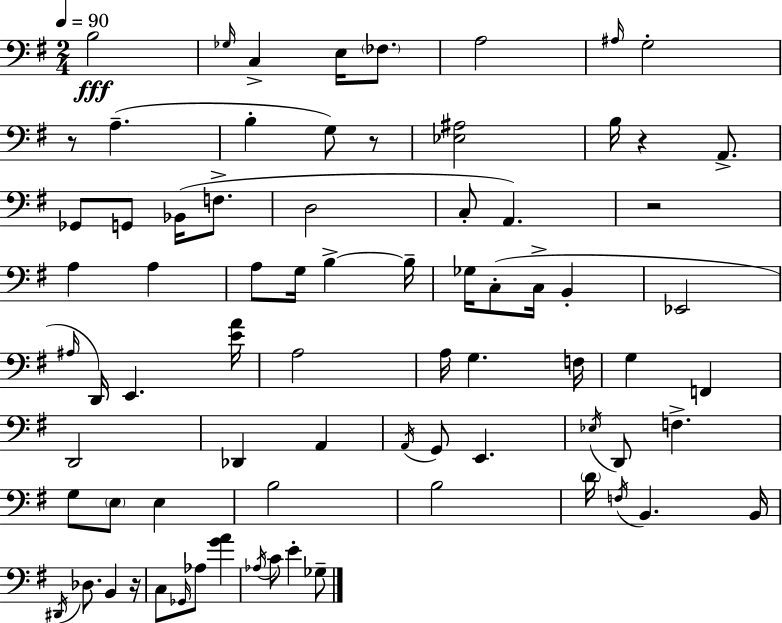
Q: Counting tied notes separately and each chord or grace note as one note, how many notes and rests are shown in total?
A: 76